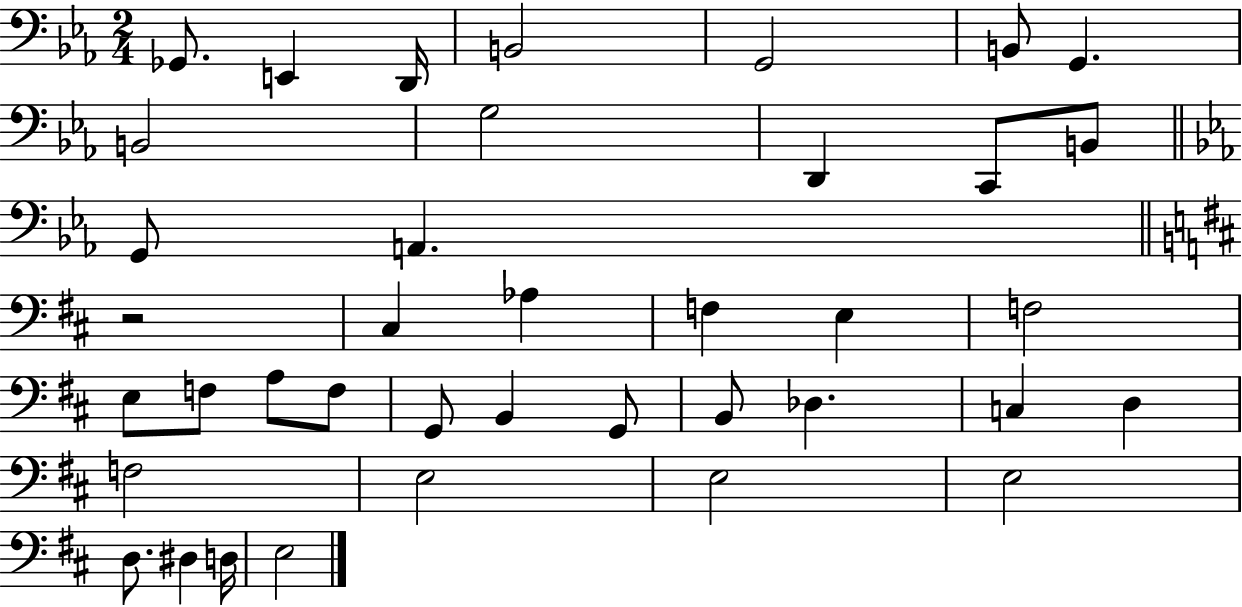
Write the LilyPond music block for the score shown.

{
  \clef bass
  \numericTimeSignature
  \time 2/4
  \key ees \major
  ges,8. e,4 d,16 | b,2 | g,2 | b,8 g,4. | \break b,2 | g2 | d,4 c,8 b,8 | \bar "||" \break \key ees \major g,8 a,4. | \bar "||" \break \key d \major r2 | cis4 aes4 | f4 e4 | f2 | \break e8 f8 a8 f8 | g,8 b,4 g,8 | b,8 des4. | c4 d4 | \break f2 | e2 | e2 | e2 | \break d8. dis4 d16 | e2 | \bar "|."
}